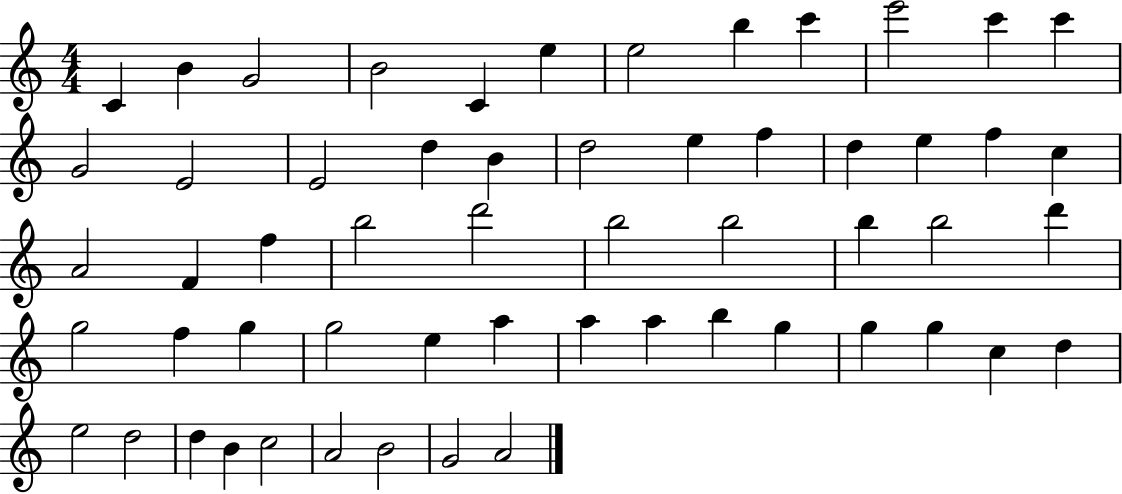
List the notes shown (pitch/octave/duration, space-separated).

C4/q B4/q G4/h B4/h C4/q E5/q E5/h B5/q C6/q E6/h C6/q C6/q G4/h E4/h E4/h D5/q B4/q D5/h E5/q F5/q D5/q E5/q F5/q C5/q A4/h F4/q F5/q B5/h D6/h B5/h B5/h B5/q B5/h D6/q G5/h F5/q G5/q G5/h E5/q A5/q A5/q A5/q B5/q G5/q G5/q G5/q C5/q D5/q E5/h D5/h D5/q B4/q C5/h A4/h B4/h G4/h A4/h